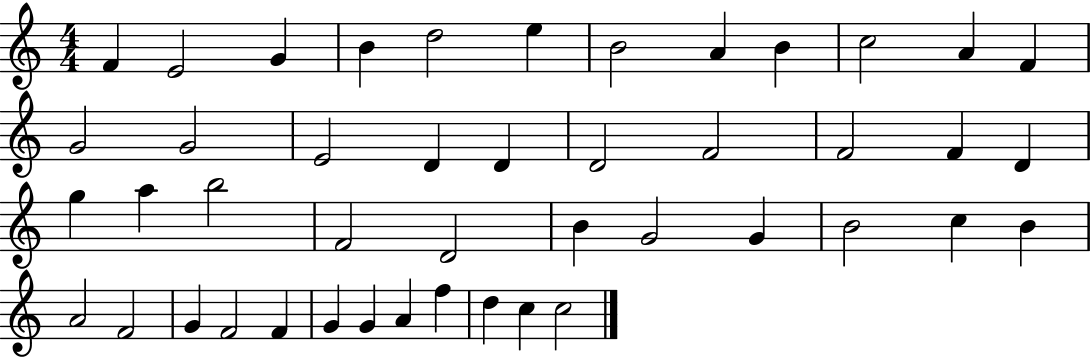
F4/q E4/h G4/q B4/q D5/h E5/q B4/h A4/q B4/q C5/h A4/q F4/q G4/h G4/h E4/h D4/q D4/q D4/h F4/h F4/h F4/q D4/q G5/q A5/q B5/h F4/h D4/h B4/q G4/h G4/q B4/h C5/q B4/q A4/h F4/h G4/q F4/h F4/q G4/q G4/q A4/q F5/q D5/q C5/q C5/h